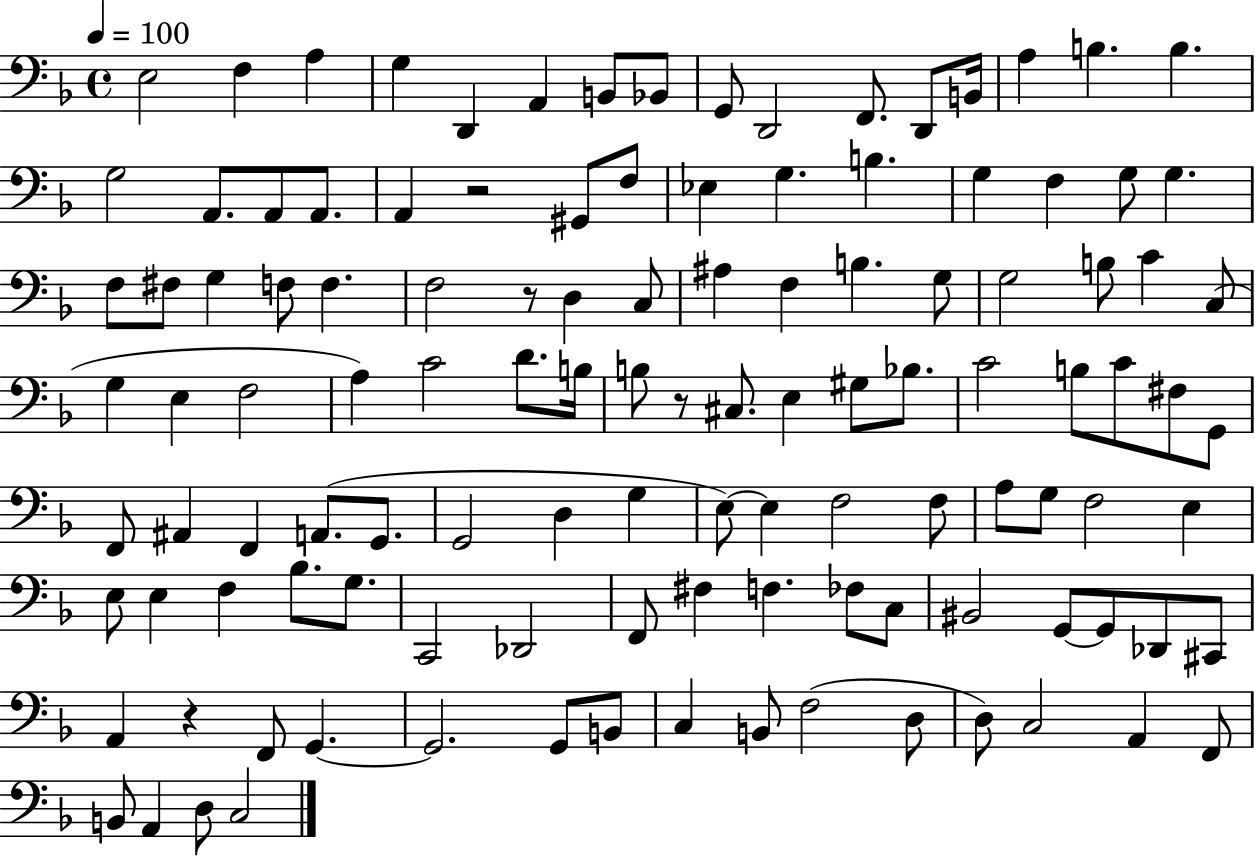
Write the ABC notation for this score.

X:1
T:
M:C
L:1/8
Q:1/4=100
K:F clef=bass
E,4 F,2 A,2 | G,2 D,,2 A,,2 =B,, _B,, | G,, D,,4 F,,3/2 D,, =B,,/2 | A,2 =B,3 =B,3 |
G,4 A,,3/2 A,, A,,3/2 | A,,2 z4 ^G,, F, | _E,2 G,3 =B,3 | G,2 F,2 G, G,3 |
F, ^F, G,2 =F, =F,3 | F,4 z D,2 C, | ^A,2 F,2 =B,3 G, | G,4 =B, C2 (C, |
G,2 E,2 F,4 | A,2) C4 D3/2 =B,/2 | =B, z ^C,3/2 E,2 ^G, _B,3/2 | C4 =B, C ^F, G,, |
F,, ^A,,2 F,,2 (=A,,3/2 G,,3/2 | G,,4 D,2 G,2 | E,-) E,2 F,4 F, | A, G, F,4 E,2 |
E, E,2 F,2 B,3/2 G,3/2 | C,,4 _D,,4 | F,, ^F,2 =F,3 _F, C, | ^B,,4 G,,- G,, _D,, ^C,, |
A,,2 z2 F,, G,,3- | G,,6 G,, =B,, | C,2 =B,, (F,4 D, | D,) C,4 A,,2 F,, |
=B,, A,,2 D, C,4 |]